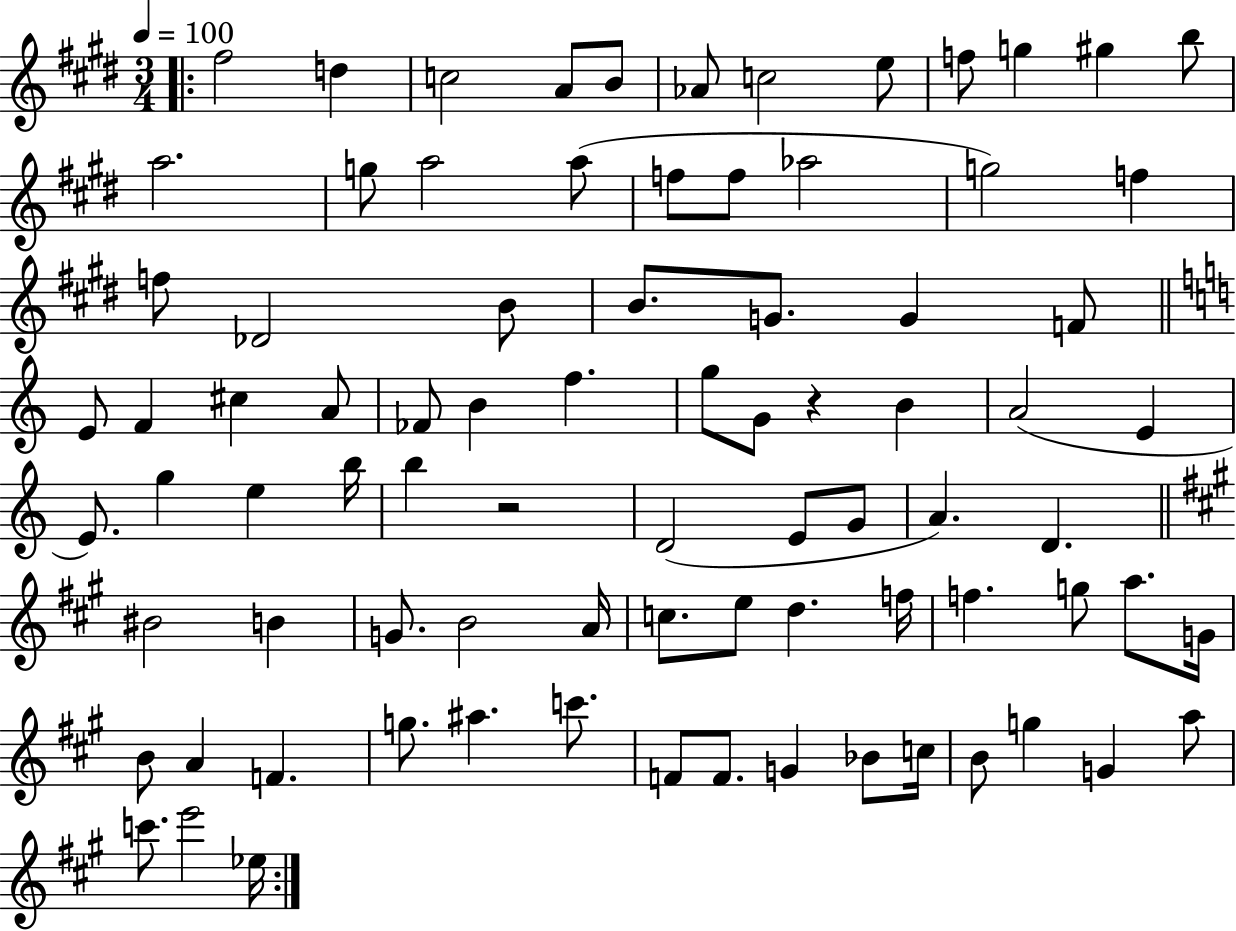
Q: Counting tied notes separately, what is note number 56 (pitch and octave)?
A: C5